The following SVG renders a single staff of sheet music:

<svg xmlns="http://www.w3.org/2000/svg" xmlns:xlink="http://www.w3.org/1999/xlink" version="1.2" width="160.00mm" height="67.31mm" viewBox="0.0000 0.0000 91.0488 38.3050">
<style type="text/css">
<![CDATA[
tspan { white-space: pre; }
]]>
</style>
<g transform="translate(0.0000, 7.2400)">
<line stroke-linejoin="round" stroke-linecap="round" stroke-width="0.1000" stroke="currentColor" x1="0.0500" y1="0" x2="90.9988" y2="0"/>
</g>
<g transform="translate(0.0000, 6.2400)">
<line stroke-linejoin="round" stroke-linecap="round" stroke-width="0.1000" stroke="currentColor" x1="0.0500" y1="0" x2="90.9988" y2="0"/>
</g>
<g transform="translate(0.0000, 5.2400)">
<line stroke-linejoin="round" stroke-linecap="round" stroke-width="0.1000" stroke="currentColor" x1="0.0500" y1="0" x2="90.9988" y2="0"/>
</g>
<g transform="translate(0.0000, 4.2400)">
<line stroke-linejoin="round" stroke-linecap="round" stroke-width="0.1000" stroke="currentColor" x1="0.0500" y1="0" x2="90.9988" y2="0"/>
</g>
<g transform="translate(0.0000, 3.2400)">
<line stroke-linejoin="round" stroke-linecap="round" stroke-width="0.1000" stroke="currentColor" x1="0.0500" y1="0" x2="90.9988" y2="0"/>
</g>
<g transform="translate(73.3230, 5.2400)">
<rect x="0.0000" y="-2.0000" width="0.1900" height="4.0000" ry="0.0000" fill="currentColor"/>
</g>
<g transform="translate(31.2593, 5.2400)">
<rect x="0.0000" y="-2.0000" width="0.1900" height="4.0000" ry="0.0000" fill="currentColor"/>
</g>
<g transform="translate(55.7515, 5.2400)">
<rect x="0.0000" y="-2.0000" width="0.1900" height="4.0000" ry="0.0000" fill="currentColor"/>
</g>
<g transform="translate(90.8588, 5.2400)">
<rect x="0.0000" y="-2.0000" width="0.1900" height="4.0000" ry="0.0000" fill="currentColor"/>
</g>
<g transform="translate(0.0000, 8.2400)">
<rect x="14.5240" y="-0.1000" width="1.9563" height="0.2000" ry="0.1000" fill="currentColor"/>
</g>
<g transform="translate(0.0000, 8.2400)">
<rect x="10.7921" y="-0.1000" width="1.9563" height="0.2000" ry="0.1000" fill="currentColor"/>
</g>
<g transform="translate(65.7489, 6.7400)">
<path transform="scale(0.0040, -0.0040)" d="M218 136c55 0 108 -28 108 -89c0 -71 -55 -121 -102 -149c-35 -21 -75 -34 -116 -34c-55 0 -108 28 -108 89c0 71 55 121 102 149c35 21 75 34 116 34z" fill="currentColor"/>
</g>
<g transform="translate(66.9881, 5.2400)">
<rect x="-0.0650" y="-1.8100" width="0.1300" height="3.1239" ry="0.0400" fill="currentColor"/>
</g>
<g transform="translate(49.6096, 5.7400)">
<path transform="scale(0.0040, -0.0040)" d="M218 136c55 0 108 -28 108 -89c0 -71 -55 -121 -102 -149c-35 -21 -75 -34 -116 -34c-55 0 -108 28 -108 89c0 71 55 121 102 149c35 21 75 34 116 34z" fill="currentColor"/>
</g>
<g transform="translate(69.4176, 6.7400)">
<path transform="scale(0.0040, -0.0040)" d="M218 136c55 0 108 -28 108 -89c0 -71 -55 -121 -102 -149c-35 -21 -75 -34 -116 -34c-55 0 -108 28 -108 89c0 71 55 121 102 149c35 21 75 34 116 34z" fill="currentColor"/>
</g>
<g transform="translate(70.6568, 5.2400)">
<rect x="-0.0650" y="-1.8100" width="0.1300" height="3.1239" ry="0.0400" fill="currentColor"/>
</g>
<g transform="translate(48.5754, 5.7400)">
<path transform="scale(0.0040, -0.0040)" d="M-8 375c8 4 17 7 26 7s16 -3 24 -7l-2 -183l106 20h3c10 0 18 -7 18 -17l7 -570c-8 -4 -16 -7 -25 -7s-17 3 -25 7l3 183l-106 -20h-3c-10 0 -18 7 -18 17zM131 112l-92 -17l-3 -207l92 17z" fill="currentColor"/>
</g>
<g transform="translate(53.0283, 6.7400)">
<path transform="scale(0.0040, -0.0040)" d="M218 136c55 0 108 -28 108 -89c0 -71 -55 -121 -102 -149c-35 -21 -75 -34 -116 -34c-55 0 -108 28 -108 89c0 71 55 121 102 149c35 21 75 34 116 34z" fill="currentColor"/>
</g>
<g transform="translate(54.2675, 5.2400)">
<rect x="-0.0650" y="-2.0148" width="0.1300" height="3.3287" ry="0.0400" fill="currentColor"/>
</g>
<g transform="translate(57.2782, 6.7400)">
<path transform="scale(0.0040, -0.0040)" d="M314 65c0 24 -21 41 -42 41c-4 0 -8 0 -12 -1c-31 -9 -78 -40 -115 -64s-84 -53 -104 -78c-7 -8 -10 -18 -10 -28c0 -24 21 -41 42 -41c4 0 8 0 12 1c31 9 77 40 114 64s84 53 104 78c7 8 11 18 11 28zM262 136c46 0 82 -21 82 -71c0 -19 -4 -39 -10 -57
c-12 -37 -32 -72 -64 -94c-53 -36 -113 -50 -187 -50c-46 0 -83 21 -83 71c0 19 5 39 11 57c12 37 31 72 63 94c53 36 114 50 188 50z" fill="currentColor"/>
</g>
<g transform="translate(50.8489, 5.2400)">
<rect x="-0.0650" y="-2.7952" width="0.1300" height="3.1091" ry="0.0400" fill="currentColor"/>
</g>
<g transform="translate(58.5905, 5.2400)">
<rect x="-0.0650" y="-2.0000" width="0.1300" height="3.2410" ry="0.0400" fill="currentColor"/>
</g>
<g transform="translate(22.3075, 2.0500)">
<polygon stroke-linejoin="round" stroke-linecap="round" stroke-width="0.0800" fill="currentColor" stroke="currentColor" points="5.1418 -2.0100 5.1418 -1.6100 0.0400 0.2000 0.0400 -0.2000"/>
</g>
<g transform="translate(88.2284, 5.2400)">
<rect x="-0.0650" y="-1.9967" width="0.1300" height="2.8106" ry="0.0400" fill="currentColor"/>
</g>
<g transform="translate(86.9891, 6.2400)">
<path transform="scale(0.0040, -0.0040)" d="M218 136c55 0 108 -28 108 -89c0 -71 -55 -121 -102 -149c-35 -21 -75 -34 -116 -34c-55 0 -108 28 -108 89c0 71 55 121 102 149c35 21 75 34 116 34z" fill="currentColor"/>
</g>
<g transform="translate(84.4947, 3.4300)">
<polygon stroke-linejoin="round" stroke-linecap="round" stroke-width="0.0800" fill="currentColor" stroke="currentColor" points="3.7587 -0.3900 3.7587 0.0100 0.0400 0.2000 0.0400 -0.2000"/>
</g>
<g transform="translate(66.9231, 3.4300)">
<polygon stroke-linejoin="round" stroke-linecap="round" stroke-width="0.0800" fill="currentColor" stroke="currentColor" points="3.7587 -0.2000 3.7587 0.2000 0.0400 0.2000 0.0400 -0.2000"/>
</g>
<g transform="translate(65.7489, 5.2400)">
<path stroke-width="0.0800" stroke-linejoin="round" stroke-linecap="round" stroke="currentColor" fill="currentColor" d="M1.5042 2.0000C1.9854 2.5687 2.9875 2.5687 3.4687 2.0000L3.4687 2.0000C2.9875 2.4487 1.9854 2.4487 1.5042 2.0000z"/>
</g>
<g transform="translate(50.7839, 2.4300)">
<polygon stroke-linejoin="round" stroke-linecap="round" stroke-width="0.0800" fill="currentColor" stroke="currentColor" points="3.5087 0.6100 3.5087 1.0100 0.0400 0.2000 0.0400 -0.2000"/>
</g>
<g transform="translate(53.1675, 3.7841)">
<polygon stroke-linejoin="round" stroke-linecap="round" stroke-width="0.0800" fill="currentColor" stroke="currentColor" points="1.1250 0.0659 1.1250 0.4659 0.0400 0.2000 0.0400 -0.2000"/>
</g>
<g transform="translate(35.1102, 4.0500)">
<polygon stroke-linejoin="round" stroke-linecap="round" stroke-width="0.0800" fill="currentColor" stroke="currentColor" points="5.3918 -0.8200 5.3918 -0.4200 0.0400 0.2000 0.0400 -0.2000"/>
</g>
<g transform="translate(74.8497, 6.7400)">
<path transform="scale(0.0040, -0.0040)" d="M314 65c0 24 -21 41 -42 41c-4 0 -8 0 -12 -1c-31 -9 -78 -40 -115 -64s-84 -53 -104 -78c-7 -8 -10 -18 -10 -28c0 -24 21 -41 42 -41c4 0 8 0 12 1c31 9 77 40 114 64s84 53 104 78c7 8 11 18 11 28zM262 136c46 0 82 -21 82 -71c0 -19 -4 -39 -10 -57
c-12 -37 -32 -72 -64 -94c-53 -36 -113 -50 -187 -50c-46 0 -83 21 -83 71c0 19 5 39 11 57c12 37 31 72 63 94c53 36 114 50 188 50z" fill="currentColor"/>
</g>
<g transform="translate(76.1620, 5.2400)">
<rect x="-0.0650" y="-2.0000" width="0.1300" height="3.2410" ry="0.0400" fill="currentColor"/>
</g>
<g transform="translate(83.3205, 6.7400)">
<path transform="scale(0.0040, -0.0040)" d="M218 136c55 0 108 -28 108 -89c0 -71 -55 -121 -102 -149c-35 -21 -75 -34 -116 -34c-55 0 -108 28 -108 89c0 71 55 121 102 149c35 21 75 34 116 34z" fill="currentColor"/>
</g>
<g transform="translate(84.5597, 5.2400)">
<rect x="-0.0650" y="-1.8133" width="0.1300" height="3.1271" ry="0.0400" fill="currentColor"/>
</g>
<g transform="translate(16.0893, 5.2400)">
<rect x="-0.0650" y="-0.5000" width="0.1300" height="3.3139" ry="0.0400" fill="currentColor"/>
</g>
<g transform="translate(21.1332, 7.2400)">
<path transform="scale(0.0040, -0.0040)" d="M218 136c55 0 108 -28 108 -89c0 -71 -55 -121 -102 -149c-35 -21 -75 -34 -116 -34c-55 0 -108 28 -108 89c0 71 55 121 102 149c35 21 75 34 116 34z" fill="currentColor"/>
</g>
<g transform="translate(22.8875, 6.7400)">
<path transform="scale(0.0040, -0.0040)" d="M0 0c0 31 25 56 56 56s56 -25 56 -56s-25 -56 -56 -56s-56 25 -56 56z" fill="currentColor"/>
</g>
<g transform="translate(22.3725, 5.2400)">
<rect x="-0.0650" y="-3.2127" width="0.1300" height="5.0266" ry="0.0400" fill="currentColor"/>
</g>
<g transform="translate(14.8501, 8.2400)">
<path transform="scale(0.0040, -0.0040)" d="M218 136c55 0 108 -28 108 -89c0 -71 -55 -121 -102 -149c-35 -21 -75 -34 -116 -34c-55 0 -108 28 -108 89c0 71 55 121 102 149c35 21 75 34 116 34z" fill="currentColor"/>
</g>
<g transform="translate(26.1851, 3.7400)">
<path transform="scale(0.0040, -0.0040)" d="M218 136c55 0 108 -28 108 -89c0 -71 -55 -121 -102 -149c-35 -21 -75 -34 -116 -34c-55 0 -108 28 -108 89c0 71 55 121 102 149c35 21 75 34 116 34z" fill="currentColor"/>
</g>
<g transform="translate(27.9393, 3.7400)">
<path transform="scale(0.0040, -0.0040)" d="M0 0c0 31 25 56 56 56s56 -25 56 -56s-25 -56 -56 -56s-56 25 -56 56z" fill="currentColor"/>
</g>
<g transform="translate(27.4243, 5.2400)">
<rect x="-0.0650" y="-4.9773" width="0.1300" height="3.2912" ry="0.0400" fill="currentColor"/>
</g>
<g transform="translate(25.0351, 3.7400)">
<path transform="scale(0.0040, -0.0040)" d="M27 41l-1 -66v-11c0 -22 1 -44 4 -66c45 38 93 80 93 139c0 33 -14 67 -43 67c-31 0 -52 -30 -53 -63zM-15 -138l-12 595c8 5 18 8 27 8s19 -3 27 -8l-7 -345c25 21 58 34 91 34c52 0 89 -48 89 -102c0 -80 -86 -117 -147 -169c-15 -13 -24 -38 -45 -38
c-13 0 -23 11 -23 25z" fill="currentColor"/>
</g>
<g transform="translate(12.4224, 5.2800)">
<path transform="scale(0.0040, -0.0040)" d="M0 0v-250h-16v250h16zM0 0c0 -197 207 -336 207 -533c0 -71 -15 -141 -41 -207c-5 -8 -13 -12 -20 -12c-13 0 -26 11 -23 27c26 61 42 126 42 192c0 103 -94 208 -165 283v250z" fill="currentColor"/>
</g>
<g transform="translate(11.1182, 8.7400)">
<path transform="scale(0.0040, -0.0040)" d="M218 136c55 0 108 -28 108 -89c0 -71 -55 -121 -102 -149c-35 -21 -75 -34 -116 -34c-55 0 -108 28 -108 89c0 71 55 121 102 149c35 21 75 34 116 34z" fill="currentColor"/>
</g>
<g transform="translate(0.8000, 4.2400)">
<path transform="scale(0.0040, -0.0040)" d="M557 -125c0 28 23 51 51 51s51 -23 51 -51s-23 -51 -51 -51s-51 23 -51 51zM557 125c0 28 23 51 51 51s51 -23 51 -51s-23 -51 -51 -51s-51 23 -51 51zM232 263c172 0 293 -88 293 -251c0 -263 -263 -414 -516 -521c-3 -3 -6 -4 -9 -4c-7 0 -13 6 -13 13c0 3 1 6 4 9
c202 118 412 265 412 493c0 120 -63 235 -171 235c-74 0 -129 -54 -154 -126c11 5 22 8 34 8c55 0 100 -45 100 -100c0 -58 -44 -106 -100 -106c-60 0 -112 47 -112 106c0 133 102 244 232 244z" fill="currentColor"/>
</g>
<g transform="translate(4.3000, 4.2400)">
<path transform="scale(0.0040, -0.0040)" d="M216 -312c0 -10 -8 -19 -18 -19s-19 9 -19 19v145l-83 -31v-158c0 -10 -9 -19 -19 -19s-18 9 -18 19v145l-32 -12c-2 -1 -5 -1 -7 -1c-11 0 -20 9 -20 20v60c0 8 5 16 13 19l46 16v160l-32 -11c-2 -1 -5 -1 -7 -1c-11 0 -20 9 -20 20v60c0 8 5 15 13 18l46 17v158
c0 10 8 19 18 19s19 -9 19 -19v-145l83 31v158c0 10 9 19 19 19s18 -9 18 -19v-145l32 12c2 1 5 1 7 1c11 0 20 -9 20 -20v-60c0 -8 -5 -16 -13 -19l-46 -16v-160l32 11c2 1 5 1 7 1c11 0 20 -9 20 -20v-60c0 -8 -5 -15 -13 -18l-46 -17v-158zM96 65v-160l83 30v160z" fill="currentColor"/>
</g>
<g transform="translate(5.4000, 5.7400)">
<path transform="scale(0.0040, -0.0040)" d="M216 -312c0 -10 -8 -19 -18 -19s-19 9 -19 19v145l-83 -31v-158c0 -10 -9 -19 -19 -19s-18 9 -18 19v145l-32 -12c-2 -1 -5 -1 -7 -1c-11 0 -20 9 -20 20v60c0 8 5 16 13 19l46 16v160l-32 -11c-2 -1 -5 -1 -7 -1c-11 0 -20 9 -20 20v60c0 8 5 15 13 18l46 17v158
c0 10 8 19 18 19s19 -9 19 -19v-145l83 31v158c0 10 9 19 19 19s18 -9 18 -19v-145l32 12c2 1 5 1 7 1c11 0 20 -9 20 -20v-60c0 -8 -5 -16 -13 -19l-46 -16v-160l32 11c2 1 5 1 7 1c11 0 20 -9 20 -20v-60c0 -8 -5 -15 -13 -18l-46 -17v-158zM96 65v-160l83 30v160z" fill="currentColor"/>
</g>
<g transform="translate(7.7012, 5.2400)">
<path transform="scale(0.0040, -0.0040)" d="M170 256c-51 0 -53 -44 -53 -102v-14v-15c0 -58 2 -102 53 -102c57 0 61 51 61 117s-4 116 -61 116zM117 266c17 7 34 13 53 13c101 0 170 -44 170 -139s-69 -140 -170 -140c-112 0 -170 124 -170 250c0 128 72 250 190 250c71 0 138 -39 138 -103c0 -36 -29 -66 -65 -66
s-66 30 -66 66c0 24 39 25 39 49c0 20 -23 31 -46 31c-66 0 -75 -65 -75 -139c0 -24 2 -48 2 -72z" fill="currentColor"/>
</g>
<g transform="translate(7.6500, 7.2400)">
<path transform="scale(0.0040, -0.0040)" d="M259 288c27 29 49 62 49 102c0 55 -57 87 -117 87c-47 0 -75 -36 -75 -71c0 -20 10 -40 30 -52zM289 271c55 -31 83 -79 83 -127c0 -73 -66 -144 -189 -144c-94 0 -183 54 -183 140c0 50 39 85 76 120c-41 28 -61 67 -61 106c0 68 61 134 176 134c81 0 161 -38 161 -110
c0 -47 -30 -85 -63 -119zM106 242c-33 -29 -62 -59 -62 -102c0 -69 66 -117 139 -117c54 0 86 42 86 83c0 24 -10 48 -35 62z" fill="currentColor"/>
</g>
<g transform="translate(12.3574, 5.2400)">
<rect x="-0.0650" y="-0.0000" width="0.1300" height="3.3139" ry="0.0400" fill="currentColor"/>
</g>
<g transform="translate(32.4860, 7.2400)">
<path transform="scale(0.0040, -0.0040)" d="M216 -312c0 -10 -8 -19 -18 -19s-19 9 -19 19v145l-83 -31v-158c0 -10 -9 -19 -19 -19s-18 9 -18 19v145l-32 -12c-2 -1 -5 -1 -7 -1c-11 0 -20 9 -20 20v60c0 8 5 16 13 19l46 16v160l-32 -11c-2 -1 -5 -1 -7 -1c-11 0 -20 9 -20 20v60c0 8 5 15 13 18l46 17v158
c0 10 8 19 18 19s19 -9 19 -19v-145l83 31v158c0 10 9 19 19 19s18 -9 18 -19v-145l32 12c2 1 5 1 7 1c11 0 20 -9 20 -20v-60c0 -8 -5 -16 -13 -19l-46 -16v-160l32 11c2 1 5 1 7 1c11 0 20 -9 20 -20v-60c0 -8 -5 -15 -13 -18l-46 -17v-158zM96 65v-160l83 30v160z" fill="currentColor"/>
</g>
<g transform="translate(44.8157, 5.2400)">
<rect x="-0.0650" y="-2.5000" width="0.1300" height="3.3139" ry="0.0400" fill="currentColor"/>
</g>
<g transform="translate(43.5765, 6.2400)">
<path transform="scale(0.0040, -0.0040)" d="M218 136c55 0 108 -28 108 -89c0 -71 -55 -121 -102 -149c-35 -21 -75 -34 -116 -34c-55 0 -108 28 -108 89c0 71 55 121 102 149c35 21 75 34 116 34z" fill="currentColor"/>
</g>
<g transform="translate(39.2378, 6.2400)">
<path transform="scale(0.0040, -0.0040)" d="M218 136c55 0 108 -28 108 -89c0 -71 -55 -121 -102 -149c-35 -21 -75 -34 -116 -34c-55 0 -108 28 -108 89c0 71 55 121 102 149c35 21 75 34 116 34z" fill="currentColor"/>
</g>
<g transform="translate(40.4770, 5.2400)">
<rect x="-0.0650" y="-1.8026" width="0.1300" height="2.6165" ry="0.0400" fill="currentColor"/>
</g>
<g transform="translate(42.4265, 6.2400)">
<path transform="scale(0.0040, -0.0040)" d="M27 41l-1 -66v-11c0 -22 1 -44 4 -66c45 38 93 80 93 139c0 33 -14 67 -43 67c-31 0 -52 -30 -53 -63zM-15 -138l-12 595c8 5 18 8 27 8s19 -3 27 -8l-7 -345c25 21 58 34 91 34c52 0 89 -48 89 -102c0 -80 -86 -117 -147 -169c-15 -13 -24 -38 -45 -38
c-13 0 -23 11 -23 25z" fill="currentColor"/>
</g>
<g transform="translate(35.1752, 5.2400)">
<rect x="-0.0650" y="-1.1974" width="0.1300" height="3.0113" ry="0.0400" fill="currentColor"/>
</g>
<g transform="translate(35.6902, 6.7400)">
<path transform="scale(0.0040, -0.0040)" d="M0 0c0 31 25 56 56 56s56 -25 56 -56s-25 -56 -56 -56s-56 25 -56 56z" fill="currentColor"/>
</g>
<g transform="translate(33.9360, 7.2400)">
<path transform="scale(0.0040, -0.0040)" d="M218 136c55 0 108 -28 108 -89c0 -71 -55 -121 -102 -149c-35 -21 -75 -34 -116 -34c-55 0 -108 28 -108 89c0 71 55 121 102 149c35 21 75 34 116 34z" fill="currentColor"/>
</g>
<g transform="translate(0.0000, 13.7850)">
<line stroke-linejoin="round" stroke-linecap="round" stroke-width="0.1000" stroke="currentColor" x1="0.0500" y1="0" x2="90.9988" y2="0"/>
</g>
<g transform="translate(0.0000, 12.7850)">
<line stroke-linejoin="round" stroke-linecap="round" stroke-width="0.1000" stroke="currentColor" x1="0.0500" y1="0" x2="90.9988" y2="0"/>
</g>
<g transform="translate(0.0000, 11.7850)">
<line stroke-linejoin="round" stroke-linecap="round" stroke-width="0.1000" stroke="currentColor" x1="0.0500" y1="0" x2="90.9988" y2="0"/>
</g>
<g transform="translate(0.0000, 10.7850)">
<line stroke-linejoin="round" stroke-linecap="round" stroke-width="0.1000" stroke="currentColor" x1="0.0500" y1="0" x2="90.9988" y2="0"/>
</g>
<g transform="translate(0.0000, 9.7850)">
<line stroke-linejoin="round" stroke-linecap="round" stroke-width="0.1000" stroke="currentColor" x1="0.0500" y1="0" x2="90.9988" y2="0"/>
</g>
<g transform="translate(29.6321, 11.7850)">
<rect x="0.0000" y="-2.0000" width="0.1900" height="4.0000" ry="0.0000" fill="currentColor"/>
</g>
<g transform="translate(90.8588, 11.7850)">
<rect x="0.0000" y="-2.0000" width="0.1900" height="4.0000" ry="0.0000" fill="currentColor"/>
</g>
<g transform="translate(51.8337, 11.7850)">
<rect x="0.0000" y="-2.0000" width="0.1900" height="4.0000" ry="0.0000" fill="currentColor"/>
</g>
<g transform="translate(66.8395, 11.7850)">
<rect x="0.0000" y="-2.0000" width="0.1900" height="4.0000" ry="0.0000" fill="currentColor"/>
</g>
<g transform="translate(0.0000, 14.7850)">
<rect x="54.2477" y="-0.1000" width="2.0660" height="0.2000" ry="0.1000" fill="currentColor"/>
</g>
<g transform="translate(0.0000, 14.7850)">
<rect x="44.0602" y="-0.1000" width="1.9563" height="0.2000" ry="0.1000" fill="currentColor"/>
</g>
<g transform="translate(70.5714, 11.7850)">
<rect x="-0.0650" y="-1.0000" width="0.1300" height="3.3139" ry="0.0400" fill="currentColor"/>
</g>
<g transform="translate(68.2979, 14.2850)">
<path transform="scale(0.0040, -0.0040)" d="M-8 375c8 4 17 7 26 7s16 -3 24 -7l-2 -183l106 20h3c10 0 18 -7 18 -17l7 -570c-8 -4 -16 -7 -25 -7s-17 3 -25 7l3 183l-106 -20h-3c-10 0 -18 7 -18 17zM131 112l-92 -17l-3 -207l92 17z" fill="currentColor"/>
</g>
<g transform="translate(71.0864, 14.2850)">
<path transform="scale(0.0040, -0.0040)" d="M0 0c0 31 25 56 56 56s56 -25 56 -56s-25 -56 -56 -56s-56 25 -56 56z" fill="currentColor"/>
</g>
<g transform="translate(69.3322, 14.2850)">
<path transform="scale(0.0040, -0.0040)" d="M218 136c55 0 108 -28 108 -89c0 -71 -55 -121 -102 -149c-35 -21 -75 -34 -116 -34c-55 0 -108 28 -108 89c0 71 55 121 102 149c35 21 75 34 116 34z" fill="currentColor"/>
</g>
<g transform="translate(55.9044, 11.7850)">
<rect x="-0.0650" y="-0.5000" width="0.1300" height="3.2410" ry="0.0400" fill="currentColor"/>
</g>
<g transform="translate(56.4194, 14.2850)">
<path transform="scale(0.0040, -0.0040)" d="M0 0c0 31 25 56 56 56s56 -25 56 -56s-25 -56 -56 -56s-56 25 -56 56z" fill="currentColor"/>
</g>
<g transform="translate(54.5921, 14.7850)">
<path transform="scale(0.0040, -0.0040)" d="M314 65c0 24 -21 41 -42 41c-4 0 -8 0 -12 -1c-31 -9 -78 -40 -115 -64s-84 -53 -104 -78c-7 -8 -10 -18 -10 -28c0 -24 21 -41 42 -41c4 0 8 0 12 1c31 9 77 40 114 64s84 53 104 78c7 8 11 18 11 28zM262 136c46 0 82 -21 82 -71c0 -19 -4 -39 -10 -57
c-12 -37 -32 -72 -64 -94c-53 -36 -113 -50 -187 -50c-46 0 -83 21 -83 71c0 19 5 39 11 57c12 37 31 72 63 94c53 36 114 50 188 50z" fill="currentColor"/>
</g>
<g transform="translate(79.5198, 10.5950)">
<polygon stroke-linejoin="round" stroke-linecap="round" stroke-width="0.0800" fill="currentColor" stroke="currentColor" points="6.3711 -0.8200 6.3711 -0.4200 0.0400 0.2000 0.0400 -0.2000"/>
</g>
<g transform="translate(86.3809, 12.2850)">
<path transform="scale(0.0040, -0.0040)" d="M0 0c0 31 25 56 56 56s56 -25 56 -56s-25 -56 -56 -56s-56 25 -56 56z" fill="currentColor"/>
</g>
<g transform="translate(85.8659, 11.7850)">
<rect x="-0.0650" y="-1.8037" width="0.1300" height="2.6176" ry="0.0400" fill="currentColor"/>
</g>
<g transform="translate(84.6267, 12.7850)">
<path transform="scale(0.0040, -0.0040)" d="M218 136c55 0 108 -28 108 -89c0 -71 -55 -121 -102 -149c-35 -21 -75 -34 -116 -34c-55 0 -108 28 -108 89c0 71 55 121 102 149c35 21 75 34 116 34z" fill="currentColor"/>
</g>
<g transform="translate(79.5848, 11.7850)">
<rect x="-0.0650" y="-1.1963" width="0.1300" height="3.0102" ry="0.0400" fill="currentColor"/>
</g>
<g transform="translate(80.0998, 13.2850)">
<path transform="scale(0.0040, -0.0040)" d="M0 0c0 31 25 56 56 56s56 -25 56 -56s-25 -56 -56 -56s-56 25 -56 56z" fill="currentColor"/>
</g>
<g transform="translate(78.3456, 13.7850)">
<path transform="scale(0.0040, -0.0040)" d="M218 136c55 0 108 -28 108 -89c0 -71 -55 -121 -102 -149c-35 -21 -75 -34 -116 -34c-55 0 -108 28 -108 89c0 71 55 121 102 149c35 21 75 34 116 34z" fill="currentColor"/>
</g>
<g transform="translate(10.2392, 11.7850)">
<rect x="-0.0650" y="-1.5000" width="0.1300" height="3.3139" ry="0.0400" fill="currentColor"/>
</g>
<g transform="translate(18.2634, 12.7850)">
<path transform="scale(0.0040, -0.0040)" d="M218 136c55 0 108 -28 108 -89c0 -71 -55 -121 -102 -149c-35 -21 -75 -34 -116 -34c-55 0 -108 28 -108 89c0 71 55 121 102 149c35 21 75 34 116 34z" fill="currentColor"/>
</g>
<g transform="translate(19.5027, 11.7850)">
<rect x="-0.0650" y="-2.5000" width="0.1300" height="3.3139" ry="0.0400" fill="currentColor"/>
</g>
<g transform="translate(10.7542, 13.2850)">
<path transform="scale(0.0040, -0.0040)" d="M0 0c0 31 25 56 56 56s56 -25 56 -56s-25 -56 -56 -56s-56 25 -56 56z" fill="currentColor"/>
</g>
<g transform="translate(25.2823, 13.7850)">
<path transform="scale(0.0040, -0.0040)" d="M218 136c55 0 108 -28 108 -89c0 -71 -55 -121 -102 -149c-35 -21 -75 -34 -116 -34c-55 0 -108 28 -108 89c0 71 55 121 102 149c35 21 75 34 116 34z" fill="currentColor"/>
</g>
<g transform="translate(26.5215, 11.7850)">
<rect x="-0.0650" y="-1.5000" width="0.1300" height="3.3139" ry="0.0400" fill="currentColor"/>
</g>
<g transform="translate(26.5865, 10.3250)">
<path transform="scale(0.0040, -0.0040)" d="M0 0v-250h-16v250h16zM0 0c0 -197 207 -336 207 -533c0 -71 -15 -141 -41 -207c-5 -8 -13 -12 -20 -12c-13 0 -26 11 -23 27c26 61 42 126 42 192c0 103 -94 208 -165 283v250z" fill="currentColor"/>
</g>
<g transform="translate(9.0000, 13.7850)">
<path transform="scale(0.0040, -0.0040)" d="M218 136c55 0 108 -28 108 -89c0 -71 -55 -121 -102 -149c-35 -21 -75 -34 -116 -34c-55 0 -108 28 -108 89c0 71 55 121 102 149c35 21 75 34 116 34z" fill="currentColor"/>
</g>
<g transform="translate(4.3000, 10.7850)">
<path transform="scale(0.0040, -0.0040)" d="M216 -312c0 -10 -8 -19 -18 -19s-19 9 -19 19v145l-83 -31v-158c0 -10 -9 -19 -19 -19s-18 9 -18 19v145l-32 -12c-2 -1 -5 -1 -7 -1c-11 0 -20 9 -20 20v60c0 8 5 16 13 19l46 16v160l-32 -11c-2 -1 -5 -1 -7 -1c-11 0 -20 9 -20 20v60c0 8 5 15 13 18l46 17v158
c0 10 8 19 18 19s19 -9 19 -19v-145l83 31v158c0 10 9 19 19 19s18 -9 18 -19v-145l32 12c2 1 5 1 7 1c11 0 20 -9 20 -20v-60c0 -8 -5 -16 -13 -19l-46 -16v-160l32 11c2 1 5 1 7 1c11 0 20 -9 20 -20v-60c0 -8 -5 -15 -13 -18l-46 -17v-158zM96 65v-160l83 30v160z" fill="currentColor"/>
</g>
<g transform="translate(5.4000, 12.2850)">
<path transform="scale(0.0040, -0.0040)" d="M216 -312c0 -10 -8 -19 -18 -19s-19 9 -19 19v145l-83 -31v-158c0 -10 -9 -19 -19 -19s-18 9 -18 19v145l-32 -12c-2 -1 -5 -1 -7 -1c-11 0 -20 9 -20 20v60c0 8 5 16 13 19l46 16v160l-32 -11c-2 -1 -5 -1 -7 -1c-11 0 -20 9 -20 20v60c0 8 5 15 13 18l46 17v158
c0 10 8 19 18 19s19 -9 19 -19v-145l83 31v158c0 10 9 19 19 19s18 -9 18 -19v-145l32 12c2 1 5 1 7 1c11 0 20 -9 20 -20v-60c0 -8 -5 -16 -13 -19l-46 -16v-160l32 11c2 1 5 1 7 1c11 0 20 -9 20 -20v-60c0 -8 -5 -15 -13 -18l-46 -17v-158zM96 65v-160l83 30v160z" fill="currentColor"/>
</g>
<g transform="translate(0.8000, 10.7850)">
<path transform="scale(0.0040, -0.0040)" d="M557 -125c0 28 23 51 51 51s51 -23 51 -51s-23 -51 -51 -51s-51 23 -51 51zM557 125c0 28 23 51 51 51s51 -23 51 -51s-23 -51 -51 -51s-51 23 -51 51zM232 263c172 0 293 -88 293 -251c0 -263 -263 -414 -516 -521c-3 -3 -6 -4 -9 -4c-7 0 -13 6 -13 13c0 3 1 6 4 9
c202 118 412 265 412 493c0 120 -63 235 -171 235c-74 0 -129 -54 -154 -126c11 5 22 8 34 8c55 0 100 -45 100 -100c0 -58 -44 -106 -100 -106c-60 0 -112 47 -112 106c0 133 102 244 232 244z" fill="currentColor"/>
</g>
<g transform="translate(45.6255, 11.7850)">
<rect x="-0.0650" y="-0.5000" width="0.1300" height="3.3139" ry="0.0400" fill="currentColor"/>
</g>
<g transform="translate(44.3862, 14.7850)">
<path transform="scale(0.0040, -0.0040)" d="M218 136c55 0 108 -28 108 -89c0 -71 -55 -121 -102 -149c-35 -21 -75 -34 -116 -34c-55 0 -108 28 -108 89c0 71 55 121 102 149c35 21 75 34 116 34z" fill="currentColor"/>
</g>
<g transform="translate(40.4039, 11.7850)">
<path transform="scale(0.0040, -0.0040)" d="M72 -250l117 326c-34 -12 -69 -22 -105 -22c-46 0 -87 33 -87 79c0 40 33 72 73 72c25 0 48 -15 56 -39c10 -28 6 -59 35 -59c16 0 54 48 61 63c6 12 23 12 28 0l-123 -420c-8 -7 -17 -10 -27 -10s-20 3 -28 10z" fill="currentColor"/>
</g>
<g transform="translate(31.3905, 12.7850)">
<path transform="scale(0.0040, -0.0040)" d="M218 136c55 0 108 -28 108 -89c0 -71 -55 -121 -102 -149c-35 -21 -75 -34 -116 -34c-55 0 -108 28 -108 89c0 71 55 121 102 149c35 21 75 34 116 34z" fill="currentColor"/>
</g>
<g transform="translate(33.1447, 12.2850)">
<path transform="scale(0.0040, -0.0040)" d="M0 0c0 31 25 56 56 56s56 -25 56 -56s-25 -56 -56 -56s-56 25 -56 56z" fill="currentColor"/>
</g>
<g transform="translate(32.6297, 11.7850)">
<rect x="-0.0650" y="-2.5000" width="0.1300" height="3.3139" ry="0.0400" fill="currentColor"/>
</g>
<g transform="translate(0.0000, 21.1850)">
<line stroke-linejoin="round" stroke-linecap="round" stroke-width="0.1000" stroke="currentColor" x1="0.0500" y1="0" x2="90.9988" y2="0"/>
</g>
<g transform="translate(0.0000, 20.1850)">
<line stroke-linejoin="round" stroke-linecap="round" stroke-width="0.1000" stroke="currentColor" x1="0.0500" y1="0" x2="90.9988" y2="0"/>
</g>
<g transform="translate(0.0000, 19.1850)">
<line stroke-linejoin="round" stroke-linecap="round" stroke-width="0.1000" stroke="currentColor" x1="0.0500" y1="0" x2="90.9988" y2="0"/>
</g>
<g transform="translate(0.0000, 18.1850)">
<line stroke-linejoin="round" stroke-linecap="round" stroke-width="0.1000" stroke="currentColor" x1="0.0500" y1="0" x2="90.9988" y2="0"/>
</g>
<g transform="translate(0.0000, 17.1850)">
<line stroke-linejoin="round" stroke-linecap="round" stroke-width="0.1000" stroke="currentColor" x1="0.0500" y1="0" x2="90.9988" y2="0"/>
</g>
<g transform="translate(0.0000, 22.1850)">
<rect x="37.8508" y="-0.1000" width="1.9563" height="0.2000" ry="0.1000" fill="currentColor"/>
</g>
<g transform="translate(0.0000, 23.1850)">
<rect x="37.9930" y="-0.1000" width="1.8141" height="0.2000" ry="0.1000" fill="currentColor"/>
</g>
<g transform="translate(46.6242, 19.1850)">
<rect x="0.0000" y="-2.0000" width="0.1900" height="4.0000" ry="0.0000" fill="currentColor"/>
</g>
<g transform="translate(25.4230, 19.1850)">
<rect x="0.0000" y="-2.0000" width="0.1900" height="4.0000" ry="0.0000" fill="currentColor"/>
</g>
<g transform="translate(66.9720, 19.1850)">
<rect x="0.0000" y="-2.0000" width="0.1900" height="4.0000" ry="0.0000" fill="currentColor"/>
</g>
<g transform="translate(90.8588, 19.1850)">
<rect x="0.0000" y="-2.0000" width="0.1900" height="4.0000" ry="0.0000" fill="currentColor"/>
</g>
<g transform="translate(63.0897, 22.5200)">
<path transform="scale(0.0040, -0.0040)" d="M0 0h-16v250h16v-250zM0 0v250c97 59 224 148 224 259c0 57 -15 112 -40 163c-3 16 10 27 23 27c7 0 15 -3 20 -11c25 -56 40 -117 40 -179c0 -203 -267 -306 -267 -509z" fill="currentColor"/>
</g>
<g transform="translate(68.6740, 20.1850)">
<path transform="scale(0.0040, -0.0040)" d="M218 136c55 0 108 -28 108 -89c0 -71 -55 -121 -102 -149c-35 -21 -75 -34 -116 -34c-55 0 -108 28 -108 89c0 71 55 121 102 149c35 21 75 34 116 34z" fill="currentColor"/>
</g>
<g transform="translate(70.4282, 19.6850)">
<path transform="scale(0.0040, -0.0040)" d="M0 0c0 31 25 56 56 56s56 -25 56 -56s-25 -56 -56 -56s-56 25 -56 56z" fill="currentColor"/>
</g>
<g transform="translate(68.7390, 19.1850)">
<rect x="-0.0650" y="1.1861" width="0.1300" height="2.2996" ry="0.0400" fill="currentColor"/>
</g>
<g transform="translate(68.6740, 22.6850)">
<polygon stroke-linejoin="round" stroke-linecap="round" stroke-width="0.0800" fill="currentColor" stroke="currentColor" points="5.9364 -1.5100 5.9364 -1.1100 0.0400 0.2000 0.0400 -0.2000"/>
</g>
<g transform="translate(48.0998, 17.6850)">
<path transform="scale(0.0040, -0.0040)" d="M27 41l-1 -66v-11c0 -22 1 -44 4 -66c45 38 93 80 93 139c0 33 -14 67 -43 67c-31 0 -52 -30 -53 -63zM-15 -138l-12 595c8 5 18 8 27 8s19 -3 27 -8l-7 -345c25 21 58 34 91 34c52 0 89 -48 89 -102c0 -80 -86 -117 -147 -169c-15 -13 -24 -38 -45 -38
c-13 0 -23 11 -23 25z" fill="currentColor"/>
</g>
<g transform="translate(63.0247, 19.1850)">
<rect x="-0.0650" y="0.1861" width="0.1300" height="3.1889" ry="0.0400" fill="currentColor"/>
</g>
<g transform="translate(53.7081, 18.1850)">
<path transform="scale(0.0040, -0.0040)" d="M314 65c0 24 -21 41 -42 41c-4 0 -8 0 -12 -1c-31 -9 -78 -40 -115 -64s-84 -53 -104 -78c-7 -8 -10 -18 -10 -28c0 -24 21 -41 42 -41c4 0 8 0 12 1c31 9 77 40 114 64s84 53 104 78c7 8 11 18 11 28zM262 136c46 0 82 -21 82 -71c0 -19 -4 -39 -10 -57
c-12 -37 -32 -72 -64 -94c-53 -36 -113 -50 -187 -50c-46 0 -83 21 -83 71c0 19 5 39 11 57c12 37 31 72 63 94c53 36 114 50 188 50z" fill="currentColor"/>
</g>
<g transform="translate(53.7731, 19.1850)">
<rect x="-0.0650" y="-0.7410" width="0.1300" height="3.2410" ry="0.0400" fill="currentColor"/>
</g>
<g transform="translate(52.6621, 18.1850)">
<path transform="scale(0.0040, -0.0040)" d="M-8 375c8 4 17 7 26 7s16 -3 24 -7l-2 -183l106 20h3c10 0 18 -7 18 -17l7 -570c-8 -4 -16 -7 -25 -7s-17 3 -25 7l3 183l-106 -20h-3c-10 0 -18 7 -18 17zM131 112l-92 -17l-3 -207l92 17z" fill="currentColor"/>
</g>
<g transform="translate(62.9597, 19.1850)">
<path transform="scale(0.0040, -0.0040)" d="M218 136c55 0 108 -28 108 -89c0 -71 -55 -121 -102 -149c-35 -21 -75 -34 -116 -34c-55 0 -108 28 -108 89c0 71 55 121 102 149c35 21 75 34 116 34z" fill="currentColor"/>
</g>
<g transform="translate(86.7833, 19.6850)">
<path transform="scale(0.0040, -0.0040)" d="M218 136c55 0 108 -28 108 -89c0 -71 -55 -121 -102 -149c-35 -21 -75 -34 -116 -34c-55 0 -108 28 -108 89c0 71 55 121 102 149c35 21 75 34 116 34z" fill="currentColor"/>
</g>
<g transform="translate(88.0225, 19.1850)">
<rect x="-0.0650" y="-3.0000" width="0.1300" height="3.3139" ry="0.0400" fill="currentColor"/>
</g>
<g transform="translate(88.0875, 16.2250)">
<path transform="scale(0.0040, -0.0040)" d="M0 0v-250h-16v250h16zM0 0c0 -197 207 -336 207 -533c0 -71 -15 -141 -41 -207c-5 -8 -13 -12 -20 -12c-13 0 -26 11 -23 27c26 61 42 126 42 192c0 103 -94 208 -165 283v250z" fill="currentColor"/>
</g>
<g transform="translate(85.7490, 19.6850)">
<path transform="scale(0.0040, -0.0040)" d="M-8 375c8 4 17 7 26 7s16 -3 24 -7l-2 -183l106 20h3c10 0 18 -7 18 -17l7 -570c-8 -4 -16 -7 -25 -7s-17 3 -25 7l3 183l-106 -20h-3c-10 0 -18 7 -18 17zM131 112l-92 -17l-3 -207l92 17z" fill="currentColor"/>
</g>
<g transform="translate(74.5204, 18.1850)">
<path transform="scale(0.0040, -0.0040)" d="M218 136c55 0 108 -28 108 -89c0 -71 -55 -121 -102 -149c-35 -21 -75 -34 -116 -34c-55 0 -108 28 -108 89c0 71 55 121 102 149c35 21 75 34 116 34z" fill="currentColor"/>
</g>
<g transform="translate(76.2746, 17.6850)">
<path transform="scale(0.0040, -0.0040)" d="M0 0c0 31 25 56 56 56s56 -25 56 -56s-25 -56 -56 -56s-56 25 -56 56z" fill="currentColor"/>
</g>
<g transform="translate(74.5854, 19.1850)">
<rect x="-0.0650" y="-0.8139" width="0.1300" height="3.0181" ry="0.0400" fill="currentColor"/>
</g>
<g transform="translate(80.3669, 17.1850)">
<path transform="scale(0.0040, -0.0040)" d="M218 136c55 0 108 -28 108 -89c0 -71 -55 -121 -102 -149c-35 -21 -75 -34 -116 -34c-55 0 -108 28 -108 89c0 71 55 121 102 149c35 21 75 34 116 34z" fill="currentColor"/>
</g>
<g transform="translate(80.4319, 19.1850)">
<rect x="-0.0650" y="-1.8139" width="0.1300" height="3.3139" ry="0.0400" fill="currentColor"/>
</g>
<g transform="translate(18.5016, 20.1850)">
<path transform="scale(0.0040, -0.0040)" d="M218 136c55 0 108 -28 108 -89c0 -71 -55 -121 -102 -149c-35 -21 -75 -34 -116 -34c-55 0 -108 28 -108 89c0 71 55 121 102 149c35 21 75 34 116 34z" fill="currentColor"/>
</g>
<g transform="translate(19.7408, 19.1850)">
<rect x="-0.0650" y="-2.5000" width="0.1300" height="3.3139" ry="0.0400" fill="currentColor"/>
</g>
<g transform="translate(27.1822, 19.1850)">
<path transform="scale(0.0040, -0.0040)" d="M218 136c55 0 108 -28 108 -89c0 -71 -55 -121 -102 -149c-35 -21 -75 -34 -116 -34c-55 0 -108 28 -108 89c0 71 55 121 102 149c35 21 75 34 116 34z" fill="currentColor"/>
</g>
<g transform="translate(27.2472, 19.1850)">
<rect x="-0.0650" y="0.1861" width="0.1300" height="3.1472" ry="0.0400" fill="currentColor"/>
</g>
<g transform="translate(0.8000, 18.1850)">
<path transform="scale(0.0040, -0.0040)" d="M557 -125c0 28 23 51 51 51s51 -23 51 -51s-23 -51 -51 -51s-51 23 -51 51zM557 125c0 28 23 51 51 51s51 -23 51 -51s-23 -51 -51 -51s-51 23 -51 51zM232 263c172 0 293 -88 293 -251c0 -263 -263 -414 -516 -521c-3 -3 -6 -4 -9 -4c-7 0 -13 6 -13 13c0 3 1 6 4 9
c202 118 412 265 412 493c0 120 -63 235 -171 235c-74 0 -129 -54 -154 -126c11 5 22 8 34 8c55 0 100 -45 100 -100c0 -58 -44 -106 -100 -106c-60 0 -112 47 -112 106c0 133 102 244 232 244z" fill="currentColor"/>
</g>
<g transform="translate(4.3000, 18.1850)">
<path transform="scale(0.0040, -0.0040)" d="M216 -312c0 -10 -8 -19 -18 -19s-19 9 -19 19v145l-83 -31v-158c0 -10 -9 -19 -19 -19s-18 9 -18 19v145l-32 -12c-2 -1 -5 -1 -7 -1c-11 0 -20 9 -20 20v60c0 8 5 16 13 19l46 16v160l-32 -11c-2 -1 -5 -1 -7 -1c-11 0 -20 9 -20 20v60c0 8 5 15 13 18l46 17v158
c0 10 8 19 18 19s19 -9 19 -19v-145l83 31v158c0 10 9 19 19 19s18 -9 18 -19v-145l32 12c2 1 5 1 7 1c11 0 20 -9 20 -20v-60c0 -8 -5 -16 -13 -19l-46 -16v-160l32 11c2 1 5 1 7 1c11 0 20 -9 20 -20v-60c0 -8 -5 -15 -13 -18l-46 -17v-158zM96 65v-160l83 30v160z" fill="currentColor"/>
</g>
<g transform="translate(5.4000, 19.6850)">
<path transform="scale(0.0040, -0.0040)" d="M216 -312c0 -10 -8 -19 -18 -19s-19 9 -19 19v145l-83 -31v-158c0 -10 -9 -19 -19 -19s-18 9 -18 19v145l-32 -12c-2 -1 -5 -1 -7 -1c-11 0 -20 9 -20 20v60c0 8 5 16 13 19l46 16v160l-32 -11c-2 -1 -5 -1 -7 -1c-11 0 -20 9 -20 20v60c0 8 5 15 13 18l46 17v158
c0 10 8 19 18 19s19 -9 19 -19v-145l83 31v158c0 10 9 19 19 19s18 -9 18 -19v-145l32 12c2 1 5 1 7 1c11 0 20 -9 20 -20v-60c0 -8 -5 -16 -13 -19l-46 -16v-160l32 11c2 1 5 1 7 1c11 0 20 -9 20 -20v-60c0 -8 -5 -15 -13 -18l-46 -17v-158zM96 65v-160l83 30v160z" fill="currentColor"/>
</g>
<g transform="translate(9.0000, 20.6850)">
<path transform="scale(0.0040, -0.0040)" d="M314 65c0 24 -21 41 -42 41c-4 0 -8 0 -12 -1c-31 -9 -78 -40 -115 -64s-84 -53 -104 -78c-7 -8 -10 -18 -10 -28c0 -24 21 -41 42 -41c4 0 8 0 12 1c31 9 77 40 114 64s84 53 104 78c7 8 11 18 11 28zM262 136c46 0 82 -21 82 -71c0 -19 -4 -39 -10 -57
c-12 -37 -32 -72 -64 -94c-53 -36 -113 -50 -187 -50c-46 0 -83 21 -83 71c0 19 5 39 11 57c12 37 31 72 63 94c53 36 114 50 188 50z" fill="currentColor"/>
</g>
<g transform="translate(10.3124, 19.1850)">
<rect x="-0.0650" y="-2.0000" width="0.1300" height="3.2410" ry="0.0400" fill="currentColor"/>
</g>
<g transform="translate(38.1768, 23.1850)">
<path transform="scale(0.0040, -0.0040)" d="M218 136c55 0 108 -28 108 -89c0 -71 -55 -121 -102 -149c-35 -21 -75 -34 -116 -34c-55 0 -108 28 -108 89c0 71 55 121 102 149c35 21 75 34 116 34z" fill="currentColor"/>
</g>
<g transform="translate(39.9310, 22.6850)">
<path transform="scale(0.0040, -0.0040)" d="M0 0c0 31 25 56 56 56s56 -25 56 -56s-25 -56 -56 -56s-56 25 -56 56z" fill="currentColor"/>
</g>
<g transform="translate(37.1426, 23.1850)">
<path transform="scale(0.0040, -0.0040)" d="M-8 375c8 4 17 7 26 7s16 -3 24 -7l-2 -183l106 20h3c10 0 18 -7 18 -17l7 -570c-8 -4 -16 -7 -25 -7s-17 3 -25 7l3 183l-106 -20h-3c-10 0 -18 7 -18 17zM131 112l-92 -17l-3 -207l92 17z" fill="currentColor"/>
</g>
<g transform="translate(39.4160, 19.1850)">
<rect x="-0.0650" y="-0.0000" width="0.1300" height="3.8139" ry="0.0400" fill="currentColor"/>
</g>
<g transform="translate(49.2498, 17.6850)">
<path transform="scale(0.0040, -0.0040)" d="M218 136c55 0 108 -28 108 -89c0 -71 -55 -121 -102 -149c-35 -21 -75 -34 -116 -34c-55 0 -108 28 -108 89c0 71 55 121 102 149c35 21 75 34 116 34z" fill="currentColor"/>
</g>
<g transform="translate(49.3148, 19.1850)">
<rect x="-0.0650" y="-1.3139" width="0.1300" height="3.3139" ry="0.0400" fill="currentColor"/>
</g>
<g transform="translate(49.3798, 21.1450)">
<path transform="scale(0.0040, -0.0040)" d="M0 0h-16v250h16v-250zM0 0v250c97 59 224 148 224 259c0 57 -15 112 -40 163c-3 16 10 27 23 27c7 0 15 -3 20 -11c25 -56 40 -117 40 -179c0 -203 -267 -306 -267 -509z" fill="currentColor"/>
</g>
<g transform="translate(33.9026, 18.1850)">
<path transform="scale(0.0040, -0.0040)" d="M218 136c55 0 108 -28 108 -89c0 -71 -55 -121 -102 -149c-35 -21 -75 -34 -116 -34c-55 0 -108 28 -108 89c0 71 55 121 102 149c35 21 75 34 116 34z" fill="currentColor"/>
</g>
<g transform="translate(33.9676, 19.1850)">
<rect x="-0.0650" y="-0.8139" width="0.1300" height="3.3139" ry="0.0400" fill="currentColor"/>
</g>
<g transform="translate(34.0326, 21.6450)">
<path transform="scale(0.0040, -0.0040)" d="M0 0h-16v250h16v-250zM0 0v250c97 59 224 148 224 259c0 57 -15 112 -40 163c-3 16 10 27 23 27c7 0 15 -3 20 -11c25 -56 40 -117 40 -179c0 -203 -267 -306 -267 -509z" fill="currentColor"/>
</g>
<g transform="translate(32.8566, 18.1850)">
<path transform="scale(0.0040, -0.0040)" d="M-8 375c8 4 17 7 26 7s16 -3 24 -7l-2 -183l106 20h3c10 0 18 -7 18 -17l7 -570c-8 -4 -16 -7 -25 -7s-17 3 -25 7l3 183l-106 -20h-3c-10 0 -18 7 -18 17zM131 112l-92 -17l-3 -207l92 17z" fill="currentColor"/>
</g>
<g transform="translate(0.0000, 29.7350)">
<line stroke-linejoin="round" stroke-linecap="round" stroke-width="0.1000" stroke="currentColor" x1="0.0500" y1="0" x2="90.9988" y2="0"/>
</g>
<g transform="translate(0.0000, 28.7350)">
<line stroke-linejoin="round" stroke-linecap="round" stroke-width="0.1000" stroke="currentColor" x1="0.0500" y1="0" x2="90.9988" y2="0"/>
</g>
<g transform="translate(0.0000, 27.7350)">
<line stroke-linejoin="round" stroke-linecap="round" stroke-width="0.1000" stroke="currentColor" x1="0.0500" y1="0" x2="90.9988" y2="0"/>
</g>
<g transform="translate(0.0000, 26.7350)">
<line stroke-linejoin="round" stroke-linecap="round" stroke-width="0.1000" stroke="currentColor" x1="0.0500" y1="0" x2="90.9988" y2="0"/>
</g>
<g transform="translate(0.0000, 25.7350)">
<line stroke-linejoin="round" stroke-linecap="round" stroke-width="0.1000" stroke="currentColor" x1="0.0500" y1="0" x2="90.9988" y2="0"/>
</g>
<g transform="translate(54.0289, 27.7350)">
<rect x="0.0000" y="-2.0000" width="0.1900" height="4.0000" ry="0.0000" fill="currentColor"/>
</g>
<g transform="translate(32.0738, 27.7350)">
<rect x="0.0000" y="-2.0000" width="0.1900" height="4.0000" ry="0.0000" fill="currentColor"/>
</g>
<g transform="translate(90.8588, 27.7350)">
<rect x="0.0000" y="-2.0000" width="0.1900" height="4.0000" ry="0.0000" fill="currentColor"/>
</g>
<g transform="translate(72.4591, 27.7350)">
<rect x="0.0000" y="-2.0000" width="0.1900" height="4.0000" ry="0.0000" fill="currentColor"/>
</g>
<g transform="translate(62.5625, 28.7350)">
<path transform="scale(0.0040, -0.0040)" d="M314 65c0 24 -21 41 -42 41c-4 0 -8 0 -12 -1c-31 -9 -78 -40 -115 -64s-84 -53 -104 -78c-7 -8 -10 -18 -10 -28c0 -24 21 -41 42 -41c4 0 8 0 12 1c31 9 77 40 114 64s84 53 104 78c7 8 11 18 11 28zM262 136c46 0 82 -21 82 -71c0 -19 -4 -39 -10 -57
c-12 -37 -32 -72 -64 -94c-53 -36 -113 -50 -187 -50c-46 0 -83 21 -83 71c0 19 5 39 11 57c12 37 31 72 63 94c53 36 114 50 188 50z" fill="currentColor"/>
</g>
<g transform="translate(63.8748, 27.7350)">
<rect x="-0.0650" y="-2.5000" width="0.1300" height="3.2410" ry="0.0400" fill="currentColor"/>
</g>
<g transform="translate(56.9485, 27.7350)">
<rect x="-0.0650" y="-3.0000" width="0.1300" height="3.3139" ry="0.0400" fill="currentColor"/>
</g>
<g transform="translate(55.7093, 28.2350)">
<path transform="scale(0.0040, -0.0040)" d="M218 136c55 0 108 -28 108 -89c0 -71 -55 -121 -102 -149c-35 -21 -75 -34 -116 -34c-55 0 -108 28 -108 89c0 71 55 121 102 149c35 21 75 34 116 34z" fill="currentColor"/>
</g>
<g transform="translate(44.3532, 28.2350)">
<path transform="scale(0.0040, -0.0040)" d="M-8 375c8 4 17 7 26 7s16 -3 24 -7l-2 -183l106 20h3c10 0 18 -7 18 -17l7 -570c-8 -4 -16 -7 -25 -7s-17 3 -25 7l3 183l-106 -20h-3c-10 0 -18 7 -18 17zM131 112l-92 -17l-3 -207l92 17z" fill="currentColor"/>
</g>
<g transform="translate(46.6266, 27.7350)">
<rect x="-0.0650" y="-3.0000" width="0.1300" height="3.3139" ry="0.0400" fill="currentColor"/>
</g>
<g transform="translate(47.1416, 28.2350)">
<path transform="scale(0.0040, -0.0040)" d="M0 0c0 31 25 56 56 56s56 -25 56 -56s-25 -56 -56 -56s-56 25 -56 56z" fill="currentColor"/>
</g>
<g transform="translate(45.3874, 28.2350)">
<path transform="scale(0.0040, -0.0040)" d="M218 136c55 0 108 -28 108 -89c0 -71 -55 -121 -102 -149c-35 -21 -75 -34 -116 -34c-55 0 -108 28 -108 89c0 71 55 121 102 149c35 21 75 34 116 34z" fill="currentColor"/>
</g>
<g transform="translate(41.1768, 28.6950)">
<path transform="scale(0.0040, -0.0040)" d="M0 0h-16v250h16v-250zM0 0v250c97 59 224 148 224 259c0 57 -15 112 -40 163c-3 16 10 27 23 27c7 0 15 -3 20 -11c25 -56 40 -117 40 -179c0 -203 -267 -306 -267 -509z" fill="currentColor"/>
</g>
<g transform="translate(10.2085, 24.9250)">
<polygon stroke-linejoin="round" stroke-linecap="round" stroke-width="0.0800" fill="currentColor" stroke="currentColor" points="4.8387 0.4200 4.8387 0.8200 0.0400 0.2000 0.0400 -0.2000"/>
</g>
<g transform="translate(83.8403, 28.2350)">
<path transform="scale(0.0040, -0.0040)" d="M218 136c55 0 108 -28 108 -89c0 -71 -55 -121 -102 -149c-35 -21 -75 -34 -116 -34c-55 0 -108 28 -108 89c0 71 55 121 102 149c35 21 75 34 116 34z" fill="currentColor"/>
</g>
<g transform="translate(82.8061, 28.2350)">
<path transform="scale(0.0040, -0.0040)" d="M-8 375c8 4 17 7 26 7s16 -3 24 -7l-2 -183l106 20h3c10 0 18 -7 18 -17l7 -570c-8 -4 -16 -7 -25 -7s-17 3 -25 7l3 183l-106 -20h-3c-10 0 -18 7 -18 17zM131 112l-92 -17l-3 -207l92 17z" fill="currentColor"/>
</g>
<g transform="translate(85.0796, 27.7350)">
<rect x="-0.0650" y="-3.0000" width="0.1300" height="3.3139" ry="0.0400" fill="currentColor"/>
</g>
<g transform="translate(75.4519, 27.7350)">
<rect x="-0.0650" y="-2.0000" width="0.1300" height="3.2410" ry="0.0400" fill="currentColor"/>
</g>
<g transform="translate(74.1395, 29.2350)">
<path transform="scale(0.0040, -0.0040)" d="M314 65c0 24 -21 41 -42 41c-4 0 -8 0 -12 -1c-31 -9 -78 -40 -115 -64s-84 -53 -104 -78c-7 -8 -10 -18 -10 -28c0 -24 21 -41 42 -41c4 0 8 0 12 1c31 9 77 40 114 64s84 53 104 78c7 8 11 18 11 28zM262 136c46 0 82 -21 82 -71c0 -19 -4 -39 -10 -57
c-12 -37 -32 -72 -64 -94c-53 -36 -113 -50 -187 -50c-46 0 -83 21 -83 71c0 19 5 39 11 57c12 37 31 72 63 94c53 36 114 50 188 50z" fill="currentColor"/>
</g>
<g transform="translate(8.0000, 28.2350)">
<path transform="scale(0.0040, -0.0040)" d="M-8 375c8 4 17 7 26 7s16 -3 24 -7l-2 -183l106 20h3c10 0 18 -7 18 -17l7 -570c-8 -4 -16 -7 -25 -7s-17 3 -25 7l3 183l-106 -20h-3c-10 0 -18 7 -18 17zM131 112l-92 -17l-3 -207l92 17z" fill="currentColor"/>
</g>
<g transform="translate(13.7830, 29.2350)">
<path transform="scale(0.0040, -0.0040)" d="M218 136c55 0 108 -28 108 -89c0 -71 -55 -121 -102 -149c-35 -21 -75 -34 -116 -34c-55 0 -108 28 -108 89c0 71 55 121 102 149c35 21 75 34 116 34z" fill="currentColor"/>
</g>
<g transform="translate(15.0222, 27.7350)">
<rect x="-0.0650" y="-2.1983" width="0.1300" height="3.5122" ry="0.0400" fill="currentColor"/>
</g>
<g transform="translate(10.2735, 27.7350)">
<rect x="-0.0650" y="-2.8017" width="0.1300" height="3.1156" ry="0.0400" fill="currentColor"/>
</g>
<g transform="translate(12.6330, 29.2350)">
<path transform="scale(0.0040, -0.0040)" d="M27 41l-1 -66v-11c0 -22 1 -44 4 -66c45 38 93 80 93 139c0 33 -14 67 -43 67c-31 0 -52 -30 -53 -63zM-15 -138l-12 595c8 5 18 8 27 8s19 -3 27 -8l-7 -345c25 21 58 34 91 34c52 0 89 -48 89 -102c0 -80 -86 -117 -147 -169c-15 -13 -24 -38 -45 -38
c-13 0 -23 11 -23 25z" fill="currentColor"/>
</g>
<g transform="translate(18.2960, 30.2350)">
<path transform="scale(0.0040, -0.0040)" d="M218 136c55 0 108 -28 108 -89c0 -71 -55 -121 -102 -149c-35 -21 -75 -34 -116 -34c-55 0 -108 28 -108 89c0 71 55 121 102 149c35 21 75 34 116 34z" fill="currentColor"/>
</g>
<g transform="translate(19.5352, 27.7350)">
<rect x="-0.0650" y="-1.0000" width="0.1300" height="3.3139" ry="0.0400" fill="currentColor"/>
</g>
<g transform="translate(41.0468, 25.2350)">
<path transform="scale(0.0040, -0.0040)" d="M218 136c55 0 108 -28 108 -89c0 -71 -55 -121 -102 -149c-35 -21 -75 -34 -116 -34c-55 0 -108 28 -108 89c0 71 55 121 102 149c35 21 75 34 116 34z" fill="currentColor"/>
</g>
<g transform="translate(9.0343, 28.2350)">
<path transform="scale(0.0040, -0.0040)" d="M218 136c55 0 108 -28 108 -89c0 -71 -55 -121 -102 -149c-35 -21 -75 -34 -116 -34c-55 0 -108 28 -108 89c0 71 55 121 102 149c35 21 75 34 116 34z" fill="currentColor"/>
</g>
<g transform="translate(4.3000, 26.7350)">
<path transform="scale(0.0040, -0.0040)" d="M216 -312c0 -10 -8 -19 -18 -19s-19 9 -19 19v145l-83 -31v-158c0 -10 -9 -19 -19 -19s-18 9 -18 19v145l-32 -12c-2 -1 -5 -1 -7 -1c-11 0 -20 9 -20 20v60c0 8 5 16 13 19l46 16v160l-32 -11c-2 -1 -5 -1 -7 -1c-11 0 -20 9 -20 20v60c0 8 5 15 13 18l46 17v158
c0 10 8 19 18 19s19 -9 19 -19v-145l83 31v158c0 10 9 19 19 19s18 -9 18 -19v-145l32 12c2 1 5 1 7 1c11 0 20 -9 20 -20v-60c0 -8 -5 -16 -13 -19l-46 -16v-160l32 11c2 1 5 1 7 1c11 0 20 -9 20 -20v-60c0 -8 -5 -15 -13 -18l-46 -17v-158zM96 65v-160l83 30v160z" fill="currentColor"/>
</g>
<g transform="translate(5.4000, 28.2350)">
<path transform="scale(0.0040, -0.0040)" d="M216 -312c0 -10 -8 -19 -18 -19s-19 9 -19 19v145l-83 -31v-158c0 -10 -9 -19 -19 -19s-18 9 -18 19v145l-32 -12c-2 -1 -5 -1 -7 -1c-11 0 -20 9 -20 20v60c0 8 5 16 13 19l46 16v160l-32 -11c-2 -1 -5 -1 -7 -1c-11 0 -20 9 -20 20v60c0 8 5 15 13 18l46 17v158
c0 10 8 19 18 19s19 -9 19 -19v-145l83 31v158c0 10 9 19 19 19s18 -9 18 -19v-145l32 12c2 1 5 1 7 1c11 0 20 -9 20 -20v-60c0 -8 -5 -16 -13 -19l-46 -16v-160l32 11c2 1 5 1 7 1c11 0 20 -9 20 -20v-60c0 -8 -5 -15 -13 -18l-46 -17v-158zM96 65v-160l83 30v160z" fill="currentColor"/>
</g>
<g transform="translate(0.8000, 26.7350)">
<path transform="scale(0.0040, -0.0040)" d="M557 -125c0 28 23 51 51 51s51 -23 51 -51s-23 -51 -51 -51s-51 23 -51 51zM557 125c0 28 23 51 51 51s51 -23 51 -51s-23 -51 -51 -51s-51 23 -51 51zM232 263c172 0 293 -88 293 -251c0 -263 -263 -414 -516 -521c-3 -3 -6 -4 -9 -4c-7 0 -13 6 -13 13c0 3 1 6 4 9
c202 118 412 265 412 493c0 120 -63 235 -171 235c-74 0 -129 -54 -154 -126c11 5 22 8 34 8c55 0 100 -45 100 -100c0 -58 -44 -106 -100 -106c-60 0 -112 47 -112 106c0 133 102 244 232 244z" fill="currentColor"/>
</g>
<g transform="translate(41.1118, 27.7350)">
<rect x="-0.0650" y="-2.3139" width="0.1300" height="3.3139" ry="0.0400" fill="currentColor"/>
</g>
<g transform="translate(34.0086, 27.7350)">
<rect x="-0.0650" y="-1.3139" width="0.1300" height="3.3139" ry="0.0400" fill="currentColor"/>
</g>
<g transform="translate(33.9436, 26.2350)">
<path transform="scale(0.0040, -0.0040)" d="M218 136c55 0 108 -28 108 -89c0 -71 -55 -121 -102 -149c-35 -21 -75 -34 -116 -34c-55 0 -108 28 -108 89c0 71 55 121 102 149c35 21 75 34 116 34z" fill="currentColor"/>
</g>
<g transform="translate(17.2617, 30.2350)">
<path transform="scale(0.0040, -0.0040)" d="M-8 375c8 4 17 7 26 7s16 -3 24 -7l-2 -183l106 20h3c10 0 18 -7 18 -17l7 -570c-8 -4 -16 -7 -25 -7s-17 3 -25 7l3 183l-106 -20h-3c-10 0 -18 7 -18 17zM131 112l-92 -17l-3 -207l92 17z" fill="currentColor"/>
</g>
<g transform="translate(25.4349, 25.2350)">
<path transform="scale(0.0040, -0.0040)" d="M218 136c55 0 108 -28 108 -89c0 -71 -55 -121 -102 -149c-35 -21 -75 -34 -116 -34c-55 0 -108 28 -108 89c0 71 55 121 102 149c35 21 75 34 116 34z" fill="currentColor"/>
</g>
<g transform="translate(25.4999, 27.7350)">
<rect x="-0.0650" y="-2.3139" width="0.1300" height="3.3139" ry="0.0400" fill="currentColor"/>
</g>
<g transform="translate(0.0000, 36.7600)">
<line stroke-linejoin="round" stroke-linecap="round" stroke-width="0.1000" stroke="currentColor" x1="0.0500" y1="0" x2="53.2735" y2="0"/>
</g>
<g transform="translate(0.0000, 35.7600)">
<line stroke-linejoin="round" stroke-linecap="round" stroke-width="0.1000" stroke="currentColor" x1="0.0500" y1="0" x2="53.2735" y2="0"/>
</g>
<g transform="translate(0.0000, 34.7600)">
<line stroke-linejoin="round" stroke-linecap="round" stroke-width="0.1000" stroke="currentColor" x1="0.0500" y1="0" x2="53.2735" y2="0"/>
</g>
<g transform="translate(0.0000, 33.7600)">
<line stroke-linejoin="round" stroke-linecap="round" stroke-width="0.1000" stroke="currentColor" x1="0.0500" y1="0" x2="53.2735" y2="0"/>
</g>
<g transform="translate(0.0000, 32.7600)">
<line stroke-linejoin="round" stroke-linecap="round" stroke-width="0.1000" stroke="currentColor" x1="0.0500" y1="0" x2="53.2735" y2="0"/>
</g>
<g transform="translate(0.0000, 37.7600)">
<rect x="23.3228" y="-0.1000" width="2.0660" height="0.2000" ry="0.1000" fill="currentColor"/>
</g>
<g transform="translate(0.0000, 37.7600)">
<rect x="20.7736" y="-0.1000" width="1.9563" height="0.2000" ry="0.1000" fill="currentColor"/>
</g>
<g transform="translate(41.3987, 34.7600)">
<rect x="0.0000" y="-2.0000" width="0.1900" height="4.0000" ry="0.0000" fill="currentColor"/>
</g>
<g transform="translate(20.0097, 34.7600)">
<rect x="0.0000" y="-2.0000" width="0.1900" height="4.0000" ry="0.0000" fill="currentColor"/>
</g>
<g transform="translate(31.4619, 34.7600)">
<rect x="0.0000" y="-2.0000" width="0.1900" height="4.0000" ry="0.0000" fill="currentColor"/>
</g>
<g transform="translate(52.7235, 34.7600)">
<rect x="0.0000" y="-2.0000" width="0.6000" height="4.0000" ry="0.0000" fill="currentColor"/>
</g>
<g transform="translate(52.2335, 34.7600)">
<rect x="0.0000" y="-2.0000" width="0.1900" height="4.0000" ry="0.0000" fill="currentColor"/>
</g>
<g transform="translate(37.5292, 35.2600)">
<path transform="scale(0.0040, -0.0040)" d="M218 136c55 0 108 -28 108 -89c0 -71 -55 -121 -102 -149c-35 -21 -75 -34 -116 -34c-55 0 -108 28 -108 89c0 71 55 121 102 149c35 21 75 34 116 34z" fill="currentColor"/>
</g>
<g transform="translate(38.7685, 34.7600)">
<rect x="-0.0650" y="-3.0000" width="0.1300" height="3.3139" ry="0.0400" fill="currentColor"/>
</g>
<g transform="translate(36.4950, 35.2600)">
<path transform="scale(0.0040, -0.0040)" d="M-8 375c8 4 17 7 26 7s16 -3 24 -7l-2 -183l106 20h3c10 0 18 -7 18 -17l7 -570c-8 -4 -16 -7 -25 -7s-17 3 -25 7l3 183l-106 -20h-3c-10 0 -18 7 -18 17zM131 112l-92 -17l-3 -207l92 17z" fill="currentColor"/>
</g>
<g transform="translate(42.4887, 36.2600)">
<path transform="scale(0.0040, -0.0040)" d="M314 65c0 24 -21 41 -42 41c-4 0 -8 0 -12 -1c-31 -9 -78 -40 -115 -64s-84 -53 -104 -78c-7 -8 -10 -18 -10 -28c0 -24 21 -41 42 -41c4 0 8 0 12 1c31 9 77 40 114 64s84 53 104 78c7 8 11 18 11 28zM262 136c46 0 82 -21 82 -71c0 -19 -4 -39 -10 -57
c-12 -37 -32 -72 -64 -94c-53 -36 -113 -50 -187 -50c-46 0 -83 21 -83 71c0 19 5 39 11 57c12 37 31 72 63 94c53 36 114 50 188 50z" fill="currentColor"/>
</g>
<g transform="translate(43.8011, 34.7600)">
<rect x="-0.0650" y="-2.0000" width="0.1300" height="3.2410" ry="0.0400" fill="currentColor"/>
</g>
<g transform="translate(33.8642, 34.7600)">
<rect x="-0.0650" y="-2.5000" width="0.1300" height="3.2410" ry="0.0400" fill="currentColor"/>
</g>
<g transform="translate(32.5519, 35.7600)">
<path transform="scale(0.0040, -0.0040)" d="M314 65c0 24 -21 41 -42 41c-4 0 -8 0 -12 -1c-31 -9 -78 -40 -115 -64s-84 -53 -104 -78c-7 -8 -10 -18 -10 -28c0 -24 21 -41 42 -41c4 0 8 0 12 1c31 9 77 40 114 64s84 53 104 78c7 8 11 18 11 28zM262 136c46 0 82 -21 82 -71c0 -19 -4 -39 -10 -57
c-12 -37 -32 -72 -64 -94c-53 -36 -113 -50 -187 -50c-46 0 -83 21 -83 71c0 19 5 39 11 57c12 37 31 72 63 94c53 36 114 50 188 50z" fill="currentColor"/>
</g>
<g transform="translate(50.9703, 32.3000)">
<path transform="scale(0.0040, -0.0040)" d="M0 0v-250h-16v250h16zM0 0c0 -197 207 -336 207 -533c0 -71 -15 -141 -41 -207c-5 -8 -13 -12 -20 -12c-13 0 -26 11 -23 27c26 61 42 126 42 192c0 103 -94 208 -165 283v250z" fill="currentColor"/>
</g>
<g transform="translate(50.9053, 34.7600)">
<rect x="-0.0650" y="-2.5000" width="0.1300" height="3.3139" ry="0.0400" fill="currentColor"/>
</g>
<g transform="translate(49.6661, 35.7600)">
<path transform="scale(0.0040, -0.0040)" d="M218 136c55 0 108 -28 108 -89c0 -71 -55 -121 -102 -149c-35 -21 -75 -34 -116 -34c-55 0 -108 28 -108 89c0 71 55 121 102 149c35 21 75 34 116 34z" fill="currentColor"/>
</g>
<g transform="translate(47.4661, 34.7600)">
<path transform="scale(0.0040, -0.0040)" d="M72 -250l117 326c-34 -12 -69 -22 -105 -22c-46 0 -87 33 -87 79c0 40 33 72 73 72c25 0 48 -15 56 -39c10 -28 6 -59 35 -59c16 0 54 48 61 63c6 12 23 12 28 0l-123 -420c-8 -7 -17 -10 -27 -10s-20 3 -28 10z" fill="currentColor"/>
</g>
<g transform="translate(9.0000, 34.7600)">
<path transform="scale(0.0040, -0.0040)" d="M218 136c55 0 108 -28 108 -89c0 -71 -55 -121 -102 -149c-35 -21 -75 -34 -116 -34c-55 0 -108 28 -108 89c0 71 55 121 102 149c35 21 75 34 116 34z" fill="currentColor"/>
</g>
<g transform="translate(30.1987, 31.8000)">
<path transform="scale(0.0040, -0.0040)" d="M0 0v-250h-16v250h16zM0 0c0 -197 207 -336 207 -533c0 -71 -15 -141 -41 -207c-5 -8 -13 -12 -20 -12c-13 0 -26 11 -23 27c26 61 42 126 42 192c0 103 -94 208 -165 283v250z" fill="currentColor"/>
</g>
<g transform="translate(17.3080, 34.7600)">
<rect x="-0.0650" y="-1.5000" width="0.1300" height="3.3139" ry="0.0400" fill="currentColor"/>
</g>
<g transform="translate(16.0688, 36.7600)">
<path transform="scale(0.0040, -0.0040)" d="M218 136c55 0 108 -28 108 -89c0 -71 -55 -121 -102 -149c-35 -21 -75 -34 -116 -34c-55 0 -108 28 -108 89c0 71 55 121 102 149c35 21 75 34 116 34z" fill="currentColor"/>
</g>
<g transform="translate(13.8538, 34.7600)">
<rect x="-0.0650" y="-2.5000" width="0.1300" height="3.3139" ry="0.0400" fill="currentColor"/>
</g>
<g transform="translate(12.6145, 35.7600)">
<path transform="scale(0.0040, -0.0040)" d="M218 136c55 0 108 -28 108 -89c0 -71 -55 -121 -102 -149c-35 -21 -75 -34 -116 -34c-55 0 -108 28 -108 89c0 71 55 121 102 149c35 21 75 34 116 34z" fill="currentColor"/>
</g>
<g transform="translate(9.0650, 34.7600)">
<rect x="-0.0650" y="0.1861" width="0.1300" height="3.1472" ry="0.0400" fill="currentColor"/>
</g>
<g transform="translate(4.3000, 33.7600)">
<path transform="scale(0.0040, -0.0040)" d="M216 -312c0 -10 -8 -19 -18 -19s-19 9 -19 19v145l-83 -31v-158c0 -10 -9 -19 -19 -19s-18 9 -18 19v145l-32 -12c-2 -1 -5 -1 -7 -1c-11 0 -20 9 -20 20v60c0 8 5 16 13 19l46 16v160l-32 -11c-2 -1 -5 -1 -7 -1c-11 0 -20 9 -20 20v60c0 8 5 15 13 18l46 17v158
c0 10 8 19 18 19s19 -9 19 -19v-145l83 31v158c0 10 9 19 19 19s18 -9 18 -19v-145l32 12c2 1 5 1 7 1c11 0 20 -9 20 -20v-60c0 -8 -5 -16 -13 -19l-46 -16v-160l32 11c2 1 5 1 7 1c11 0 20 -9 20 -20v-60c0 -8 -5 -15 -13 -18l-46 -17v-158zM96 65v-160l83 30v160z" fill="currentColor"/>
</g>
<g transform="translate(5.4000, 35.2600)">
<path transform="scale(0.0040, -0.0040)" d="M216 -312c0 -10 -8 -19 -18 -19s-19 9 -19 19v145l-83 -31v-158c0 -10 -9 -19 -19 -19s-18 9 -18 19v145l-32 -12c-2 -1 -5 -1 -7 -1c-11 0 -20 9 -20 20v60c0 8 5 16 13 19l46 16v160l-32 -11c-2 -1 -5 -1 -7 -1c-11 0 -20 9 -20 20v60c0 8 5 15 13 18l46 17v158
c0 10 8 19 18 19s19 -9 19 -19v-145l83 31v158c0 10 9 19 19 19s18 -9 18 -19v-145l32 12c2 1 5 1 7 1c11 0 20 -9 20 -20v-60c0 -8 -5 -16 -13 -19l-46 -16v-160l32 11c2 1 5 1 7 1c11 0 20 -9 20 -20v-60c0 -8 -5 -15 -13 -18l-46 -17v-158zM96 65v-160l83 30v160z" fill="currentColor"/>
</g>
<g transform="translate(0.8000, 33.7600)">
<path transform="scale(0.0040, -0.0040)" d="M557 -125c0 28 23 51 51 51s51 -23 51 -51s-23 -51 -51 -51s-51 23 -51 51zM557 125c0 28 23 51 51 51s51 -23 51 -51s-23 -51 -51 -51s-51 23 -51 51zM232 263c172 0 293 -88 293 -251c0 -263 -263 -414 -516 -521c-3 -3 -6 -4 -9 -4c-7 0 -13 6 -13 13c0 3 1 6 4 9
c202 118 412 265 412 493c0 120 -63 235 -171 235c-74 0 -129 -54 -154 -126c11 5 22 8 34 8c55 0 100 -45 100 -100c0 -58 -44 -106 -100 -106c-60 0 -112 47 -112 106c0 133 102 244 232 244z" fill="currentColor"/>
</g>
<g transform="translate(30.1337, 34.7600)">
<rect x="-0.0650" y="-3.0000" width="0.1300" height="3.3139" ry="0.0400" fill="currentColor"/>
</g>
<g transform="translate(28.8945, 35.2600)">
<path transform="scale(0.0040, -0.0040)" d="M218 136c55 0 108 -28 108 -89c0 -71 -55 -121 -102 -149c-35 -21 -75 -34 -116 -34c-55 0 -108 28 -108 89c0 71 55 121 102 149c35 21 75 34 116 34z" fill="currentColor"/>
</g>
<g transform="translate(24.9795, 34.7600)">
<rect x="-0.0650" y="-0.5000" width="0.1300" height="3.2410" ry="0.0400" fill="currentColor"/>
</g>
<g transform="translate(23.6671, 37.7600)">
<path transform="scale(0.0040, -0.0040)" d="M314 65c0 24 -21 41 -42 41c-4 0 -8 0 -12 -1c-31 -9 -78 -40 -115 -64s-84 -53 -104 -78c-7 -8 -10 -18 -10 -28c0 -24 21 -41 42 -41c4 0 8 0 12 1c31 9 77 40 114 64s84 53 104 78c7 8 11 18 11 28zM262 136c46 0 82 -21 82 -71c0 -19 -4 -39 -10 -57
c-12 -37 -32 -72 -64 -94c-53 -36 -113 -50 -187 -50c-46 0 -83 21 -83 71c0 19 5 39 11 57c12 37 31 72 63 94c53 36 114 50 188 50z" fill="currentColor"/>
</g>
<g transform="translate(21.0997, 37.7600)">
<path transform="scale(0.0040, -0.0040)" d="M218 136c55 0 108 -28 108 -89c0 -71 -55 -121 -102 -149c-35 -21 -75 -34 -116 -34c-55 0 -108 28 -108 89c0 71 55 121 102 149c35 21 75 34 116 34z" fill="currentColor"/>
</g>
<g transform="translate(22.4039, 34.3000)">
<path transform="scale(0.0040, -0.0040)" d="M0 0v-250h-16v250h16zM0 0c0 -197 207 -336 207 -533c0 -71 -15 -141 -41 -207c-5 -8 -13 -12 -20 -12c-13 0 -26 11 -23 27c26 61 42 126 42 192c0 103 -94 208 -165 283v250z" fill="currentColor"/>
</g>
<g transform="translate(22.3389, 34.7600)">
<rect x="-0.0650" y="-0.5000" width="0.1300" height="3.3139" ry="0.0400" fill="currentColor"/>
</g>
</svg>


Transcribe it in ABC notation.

X:1
T:
M:6/8
L:1/8
K:D clef=bass
D,, E,,2 G,,3/2 _G,3/2 | ^G,,3/2 B,, _B,,2 =C, A,,/2 | A,,4 A,,- A,, | A,,4 A,, B,, |
G,,3 B,,2 G,, | B,,3 z E,,2 | E,,6 | =F,,3 G,,3/2 B,,3/2 |
A,,4 B,,2 | D,2 =F, =C,,3 | _G, =F,4 D, | B,,3/2 F,3/2 A,2 =C, |
=C, _A,, =F,,2 B,2 | G,2 B, =C,3 | C,2 B,,4 | A,,4 =C,2 |
D,2 B,,2 G,,2 | E,, E,,4 C, | B,,4 =C,2 | A,,4 z B,, |]